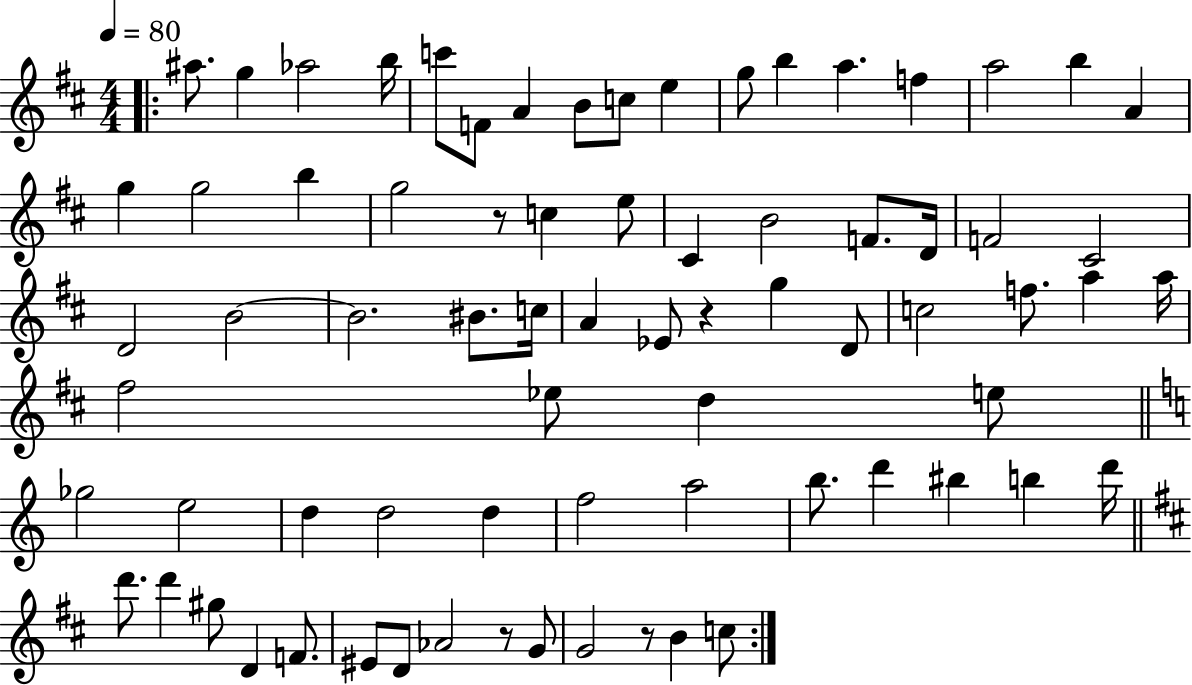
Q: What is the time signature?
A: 4/4